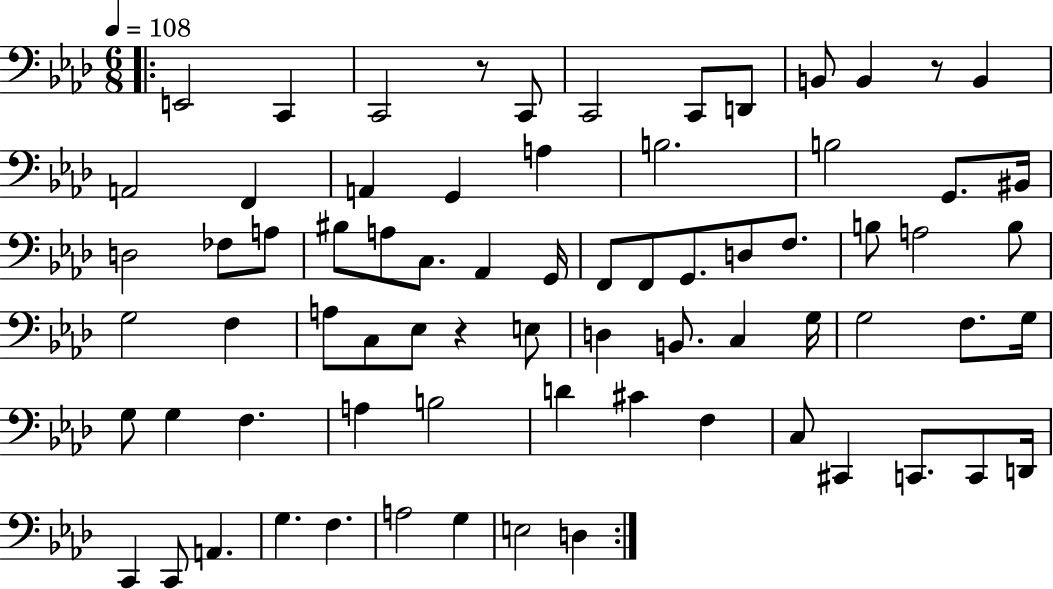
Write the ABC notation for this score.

X:1
T:
M:6/8
L:1/8
Q:1/4=108
K:Ab clef=bass
|: =E,,4 C,,2 | C,,4 z C,, | C,,4 C,, =D,, | =B,, =B,,2 z =B,,2 |
=A,,4 F,,2 | =A,,2 G,,2 =A,2 | =B,6 | =B,4 G,,3/2 ^B,,/2 |
=D,4 _F, =A, | ^B, =A, C,3/2 _A,,2 G,,/2 | F,, F,, G,,3/2 =D, F,3/2 | =B, =A,4 =B, |
G,4 F,2 | =A, C, E, z2 =E, | =D,2 =B,,3/2 C,2 G,/2 | G,4 F,3/2 G,/2 |
G, G,2 F,3 | =A,2 =B,4 | =D2 ^C2 F,2 | C, ^C,,2 =C,,3/2 =C,, =D,,/2 |
C,,2 C,, =A,,3 | G,3 F,3 | =A,4 G,2 | =E,4 =D,2 :|